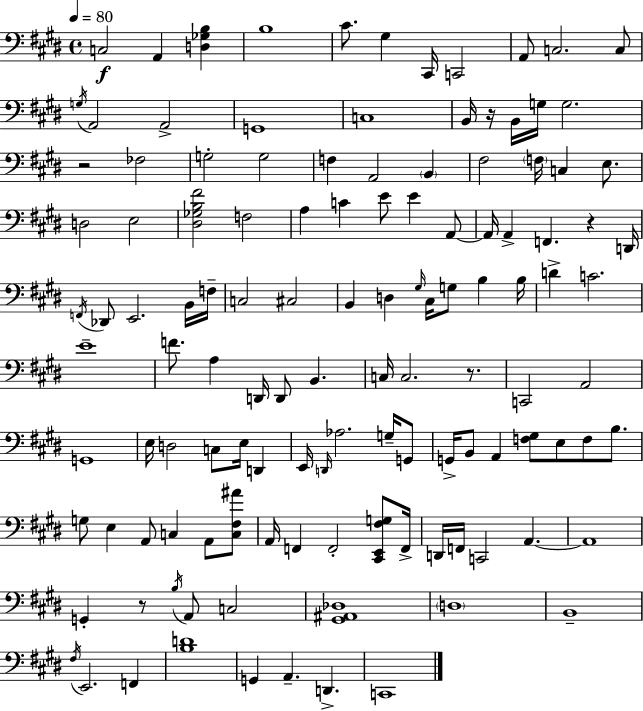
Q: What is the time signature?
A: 4/4